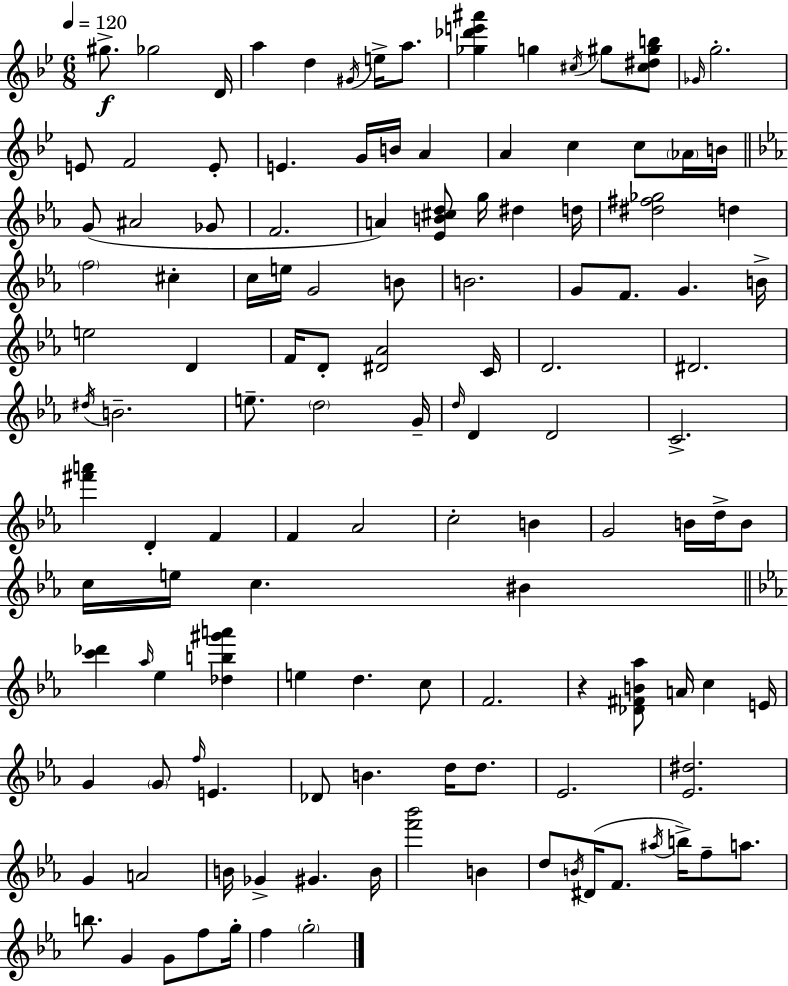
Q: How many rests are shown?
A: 1